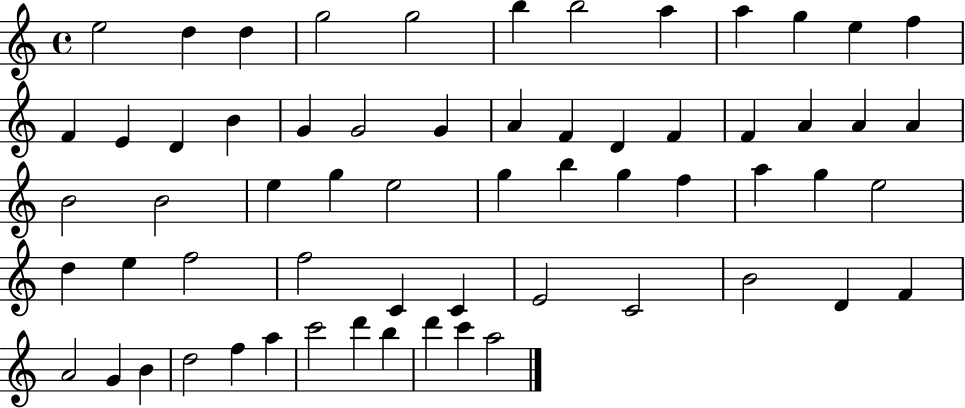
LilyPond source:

{
  \clef treble
  \time 4/4
  \defaultTimeSignature
  \key c \major
  e''2 d''4 d''4 | g''2 g''2 | b''4 b''2 a''4 | a''4 g''4 e''4 f''4 | \break f'4 e'4 d'4 b'4 | g'4 g'2 g'4 | a'4 f'4 d'4 f'4 | f'4 a'4 a'4 a'4 | \break b'2 b'2 | e''4 g''4 e''2 | g''4 b''4 g''4 f''4 | a''4 g''4 e''2 | \break d''4 e''4 f''2 | f''2 c'4 c'4 | e'2 c'2 | b'2 d'4 f'4 | \break a'2 g'4 b'4 | d''2 f''4 a''4 | c'''2 d'''4 b''4 | d'''4 c'''4 a''2 | \break \bar "|."
}